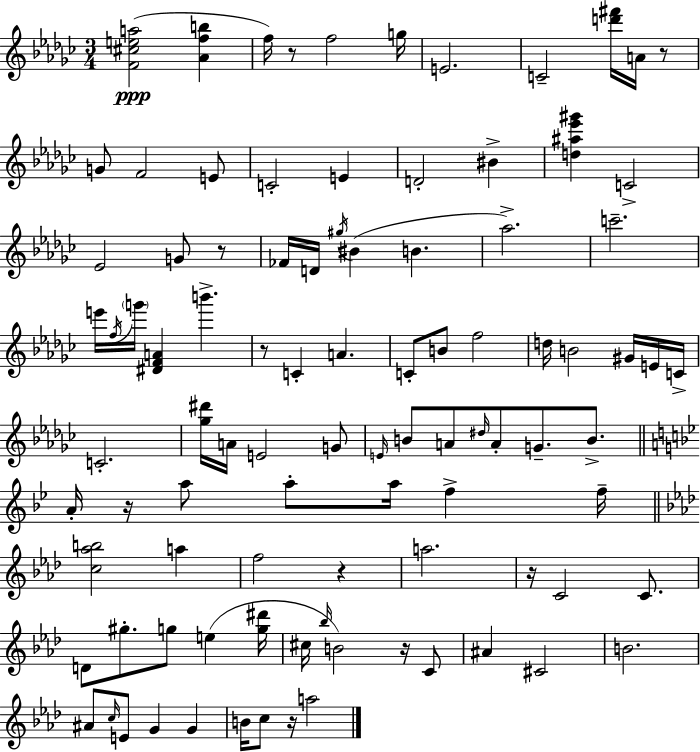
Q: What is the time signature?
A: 3/4